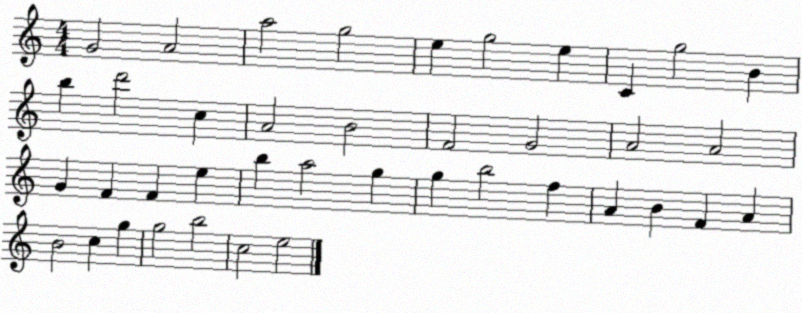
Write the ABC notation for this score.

X:1
T:
M:4/4
L:1/8
K:C
G4 A4 | a4 g4 | e2 g4 e2 | C2 g4 B2 |
b2 d'4 c2 | A4 B4 | F4 G4 | A4 A4 |
G2 F2 F2 e2 | b2 a4 g2 | g2 b4 f2 | A2 B2 F2 A2 |
B4 c2 g2 | g4 b4 | c4 e4 |]